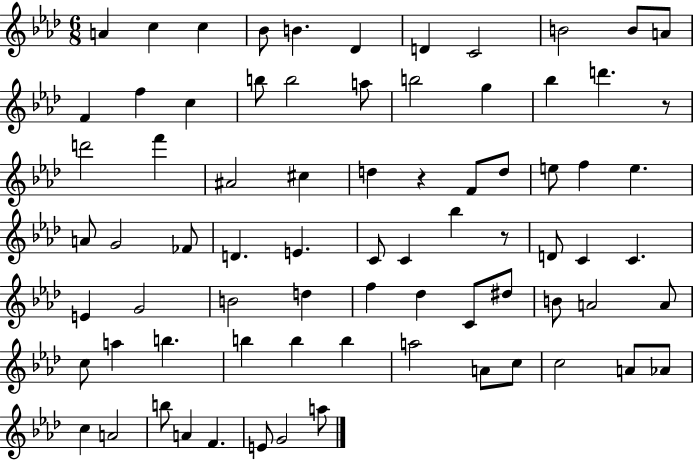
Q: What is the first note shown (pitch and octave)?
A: A4